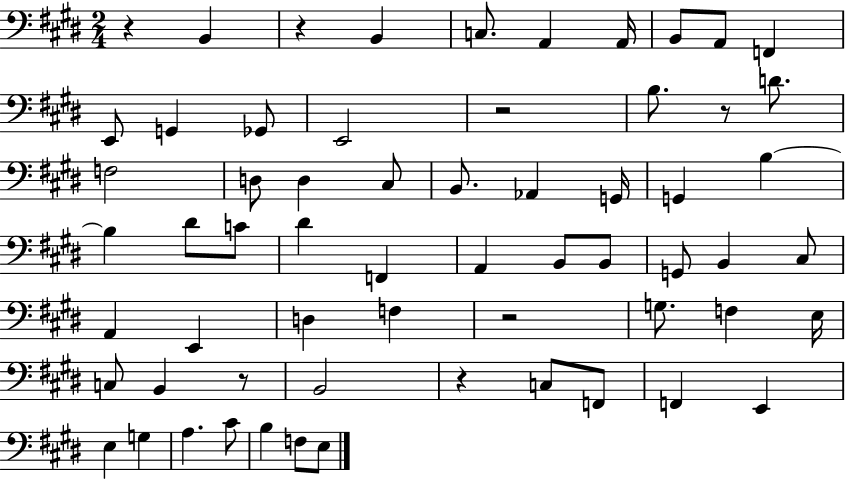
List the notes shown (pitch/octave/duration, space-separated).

R/q B2/q R/q B2/q C3/e. A2/q A2/s B2/e A2/e F2/q E2/e G2/q Gb2/e E2/h R/h B3/e. R/e D4/e. F3/h D3/e D3/q C#3/e B2/e. Ab2/q G2/s G2/q B3/q B3/q D#4/e C4/e D#4/q F2/q A2/q B2/e B2/e G2/e B2/q C#3/e A2/q E2/q D3/q F3/q R/h G3/e. F3/q E3/s C3/e B2/q R/e B2/h R/q C3/e F2/e F2/q E2/q E3/q G3/q A3/q. C#4/e B3/q F3/e E3/e